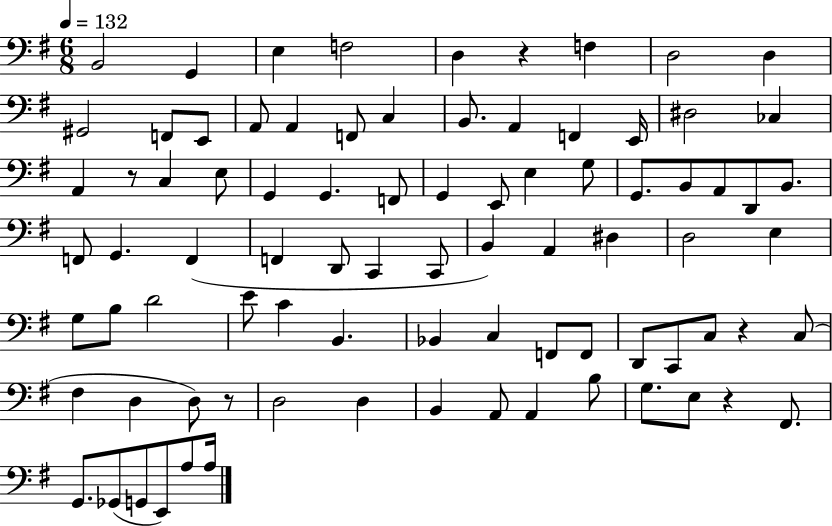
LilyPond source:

{
  \clef bass
  \numericTimeSignature
  \time 6/8
  \key g \major
  \tempo 4 = 132
  b,2 g,4 | e4 f2 | d4 r4 f4 | d2 d4 | \break gis,2 f,8 e,8 | a,8 a,4 f,8 c4 | b,8. a,4 f,4 e,16 | dis2 ces4 | \break a,4 r8 c4 e8 | g,4 g,4. f,8 | g,4 e,8 e4 g8 | g,8. b,8 a,8 d,8 b,8. | \break f,8 g,4. f,4( | f,4 d,8 c,4 c,8 | b,4) a,4 dis4 | d2 e4 | \break g8 b8 d'2 | e'8 c'4 b,4. | bes,4 c4 f,8 f,8 | d,8 c,8 c8 r4 c8( | \break fis4 d4 d8) r8 | d2 d4 | b,4 a,8 a,4 b8 | g8. e8 r4 fis,8. | \break g,8. ges,8( g,8 e,8) a8 a16 | \bar "|."
}